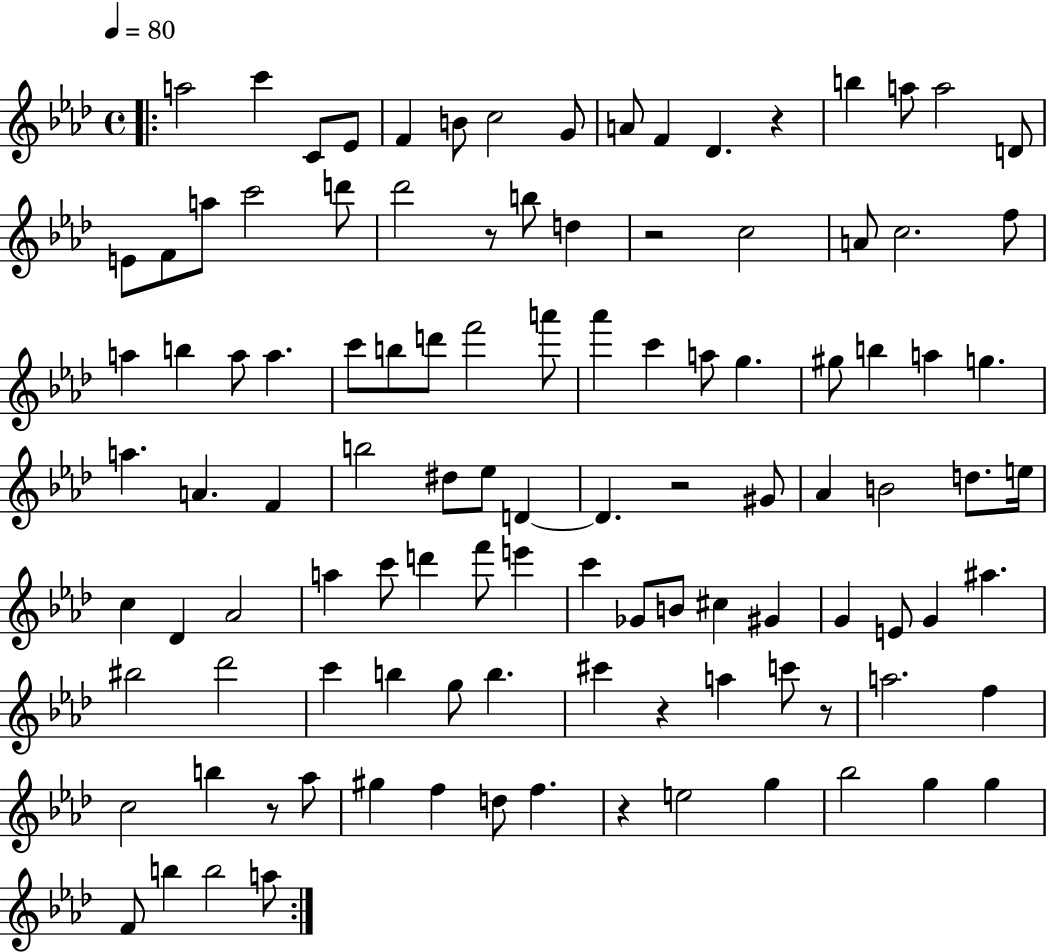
{
  \clef treble
  \time 4/4
  \defaultTimeSignature
  \key aes \major
  \tempo 4 = 80
  \repeat volta 2 { \bar ".|:" a''2 c'''4 c'8 ees'8 | f'4 b'8 c''2 g'8 | a'8 f'4 des'4. r4 | b''4 a''8 a''2 d'8 | \break e'8 f'8 a''8 c'''2 d'''8 | des'''2 r8 b''8 d''4 | r2 c''2 | a'8 c''2. f''8 | \break a''4 b''4 a''8 a''4. | c'''8 b''8 d'''8 f'''2 a'''8 | aes'''4 c'''4 a''8 g''4. | gis''8 b''4 a''4 g''4. | \break a''4. a'4. f'4 | b''2 dis''8 ees''8 d'4~ | d'4. r2 gis'8 | aes'4 b'2 d''8. e''16 | \break c''4 des'4 aes'2 | a''4 c'''8 d'''4 f'''8 e'''4 | c'''4 ges'8 b'8 cis''4 gis'4 | g'4 e'8 g'4 ais''4. | \break bis''2 des'''2 | c'''4 b''4 g''8 b''4. | cis'''4 r4 a''4 c'''8 r8 | a''2. f''4 | \break c''2 b''4 r8 aes''8 | gis''4 f''4 d''8 f''4. | r4 e''2 g''4 | bes''2 g''4 g''4 | \break f'8 b''4 b''2 a''8 | }
}